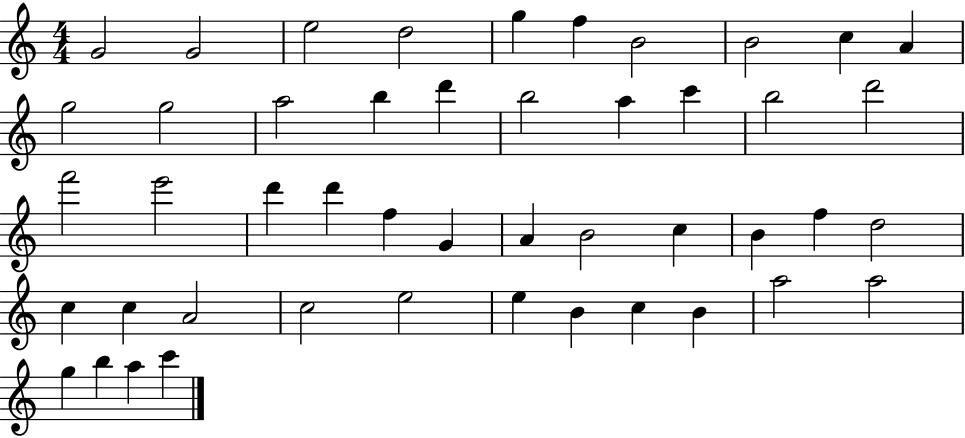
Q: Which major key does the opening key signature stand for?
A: C major